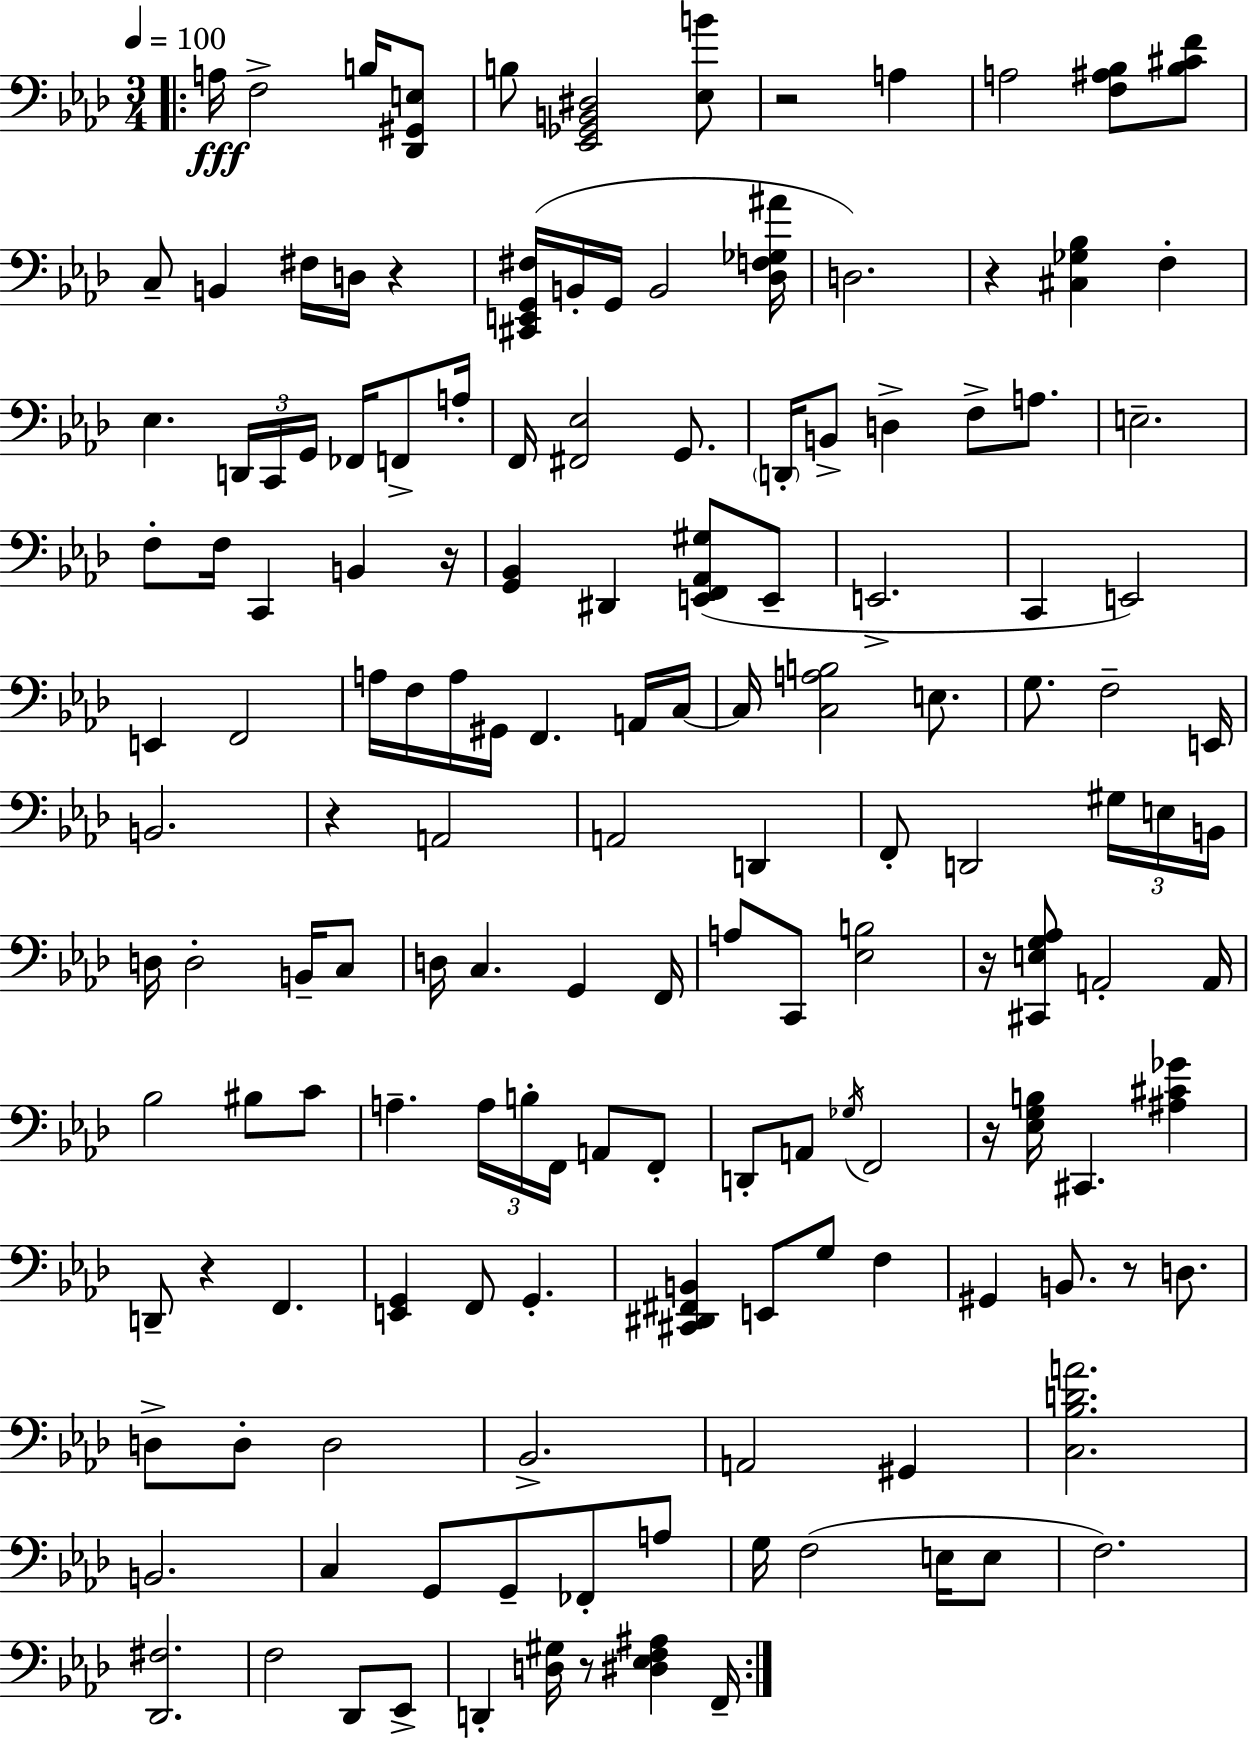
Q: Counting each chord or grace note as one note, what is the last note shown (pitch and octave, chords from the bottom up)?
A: F2